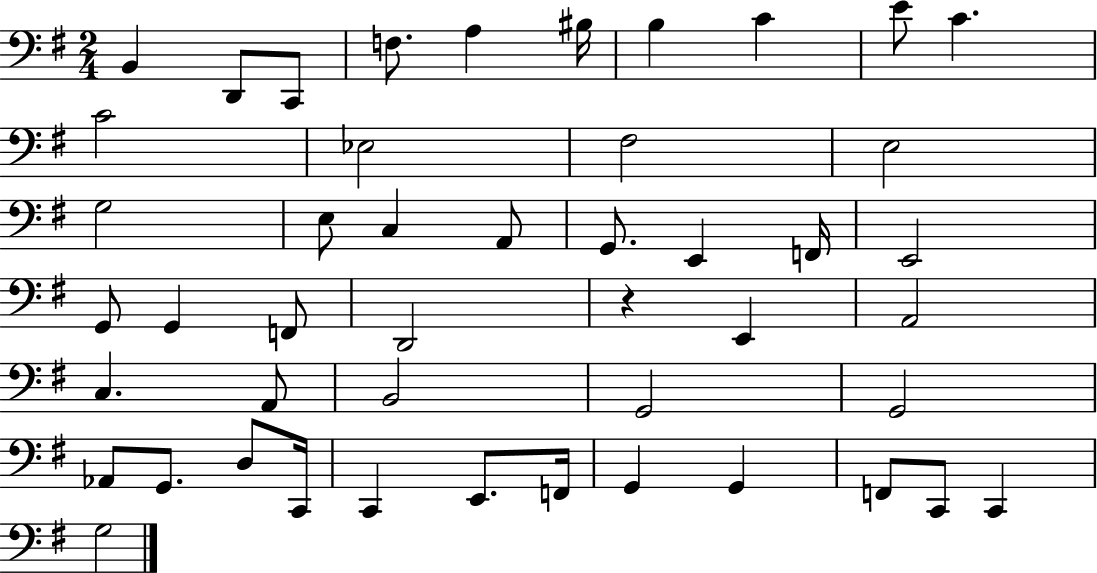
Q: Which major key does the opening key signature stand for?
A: G major